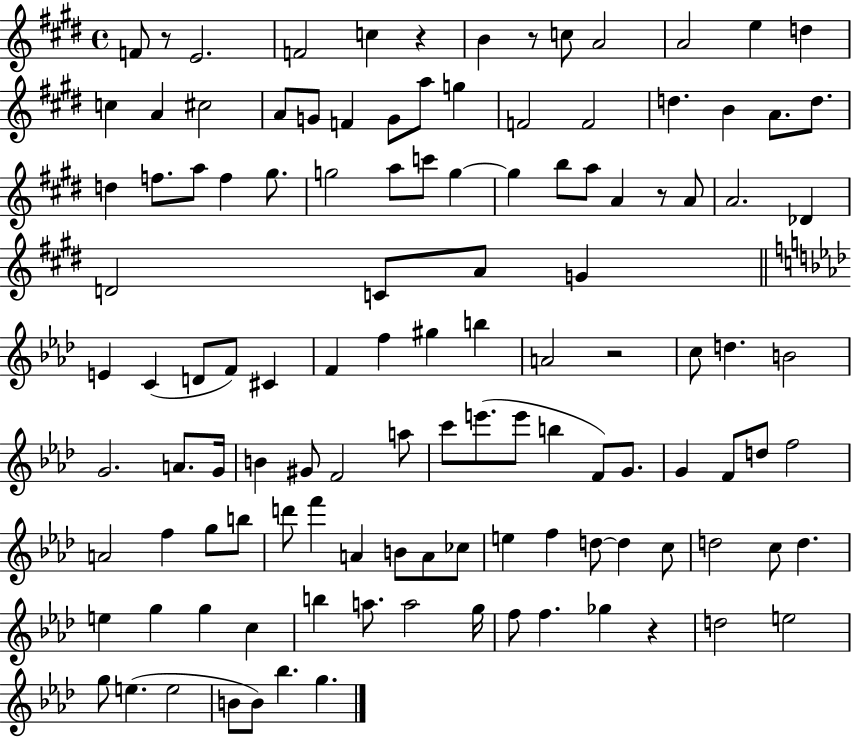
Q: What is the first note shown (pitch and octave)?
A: F4